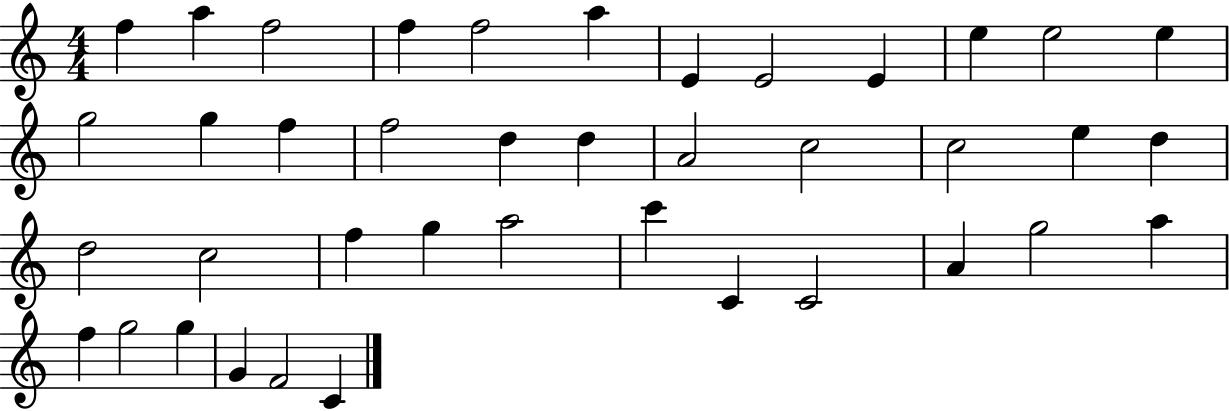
{
  \clef treble
  \numericTimeSignature
  \time 4/4
  \key c \major
  f''4 a''4 f''2 | f''4 f''2 a''4 | e'4 e'2 e'4 | e''4 e''2 e''4 | \break g''2 g''4 f''4 | f''2 d''4 d''4 | a'2 c''2 | c''2 e''4 d''4 | \break d''2 c''2 | f''4 g''4 a''2 | c'''4 c'4 c'2 | a'4 g''2 a''4 | \break f''4 g''2 g''4 | g'4 f'2 c'4 | \bar "|."
}